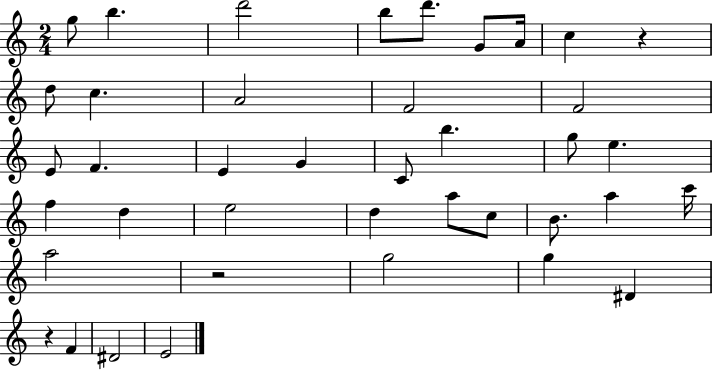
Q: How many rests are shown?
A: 3